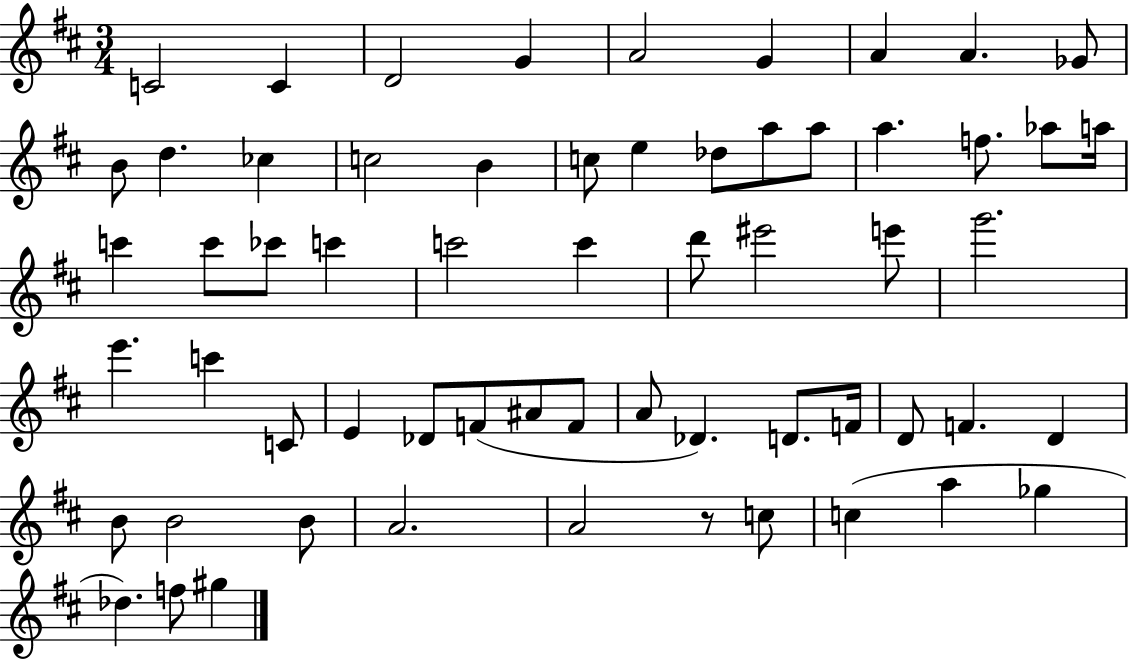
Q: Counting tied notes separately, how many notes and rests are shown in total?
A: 61